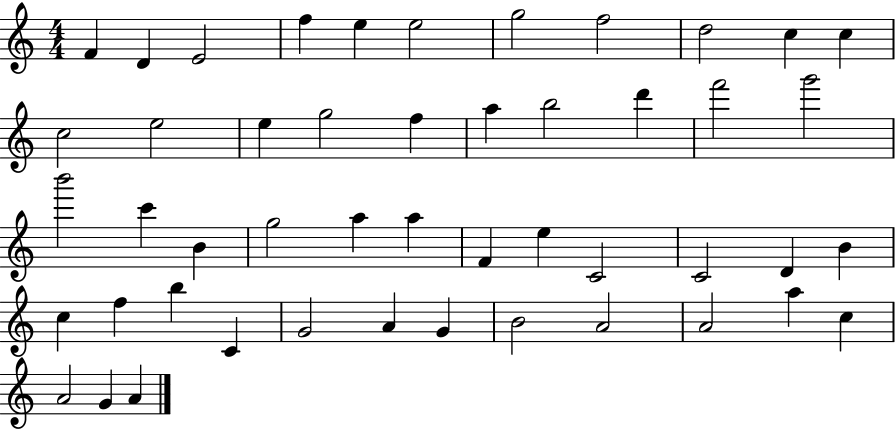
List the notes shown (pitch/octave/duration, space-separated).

F4/q D4/q E4/h F5/q E5/q E5/h G5/h F5/h D5/h C5/q C5/q C5/h E5/h E5/q G5/h F5/q A5/q B5/h D6/q F6/h G6/h B6/h C6/q B4/q G5/h A5/q A5/q F4/q E5/q C4/h C4/h D4/q B4/q C5/q F5/q B5/q C4/q G4/h A4/q G4/q B4/h A4/h A4/h A5/q C5/q A4/h G4/q A4/q